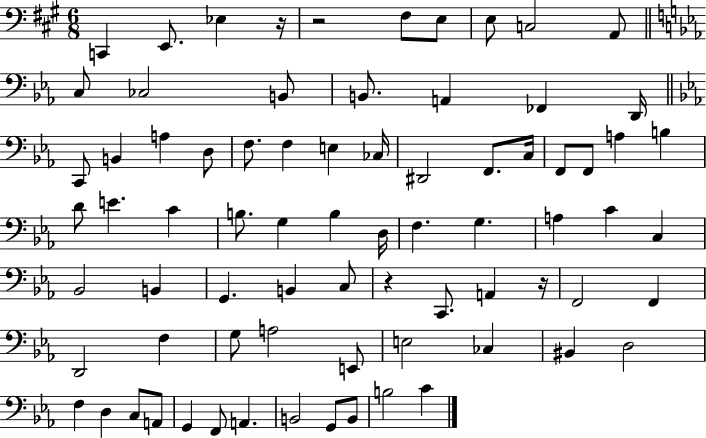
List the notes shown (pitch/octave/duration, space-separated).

C2/q E2/e. Eb3/q R/s R/h F#3/e E3/e E3/e C3/h A2/e C3/e Cb3/h B2/e B2/e. A2/q Fb2/q D2/s C2/e B2/q A3/q D3/e F3/e. F3/q E3/q Cb3/s D#2/h F2/e. C3/s F2/e F2/e A3/q B3/q D4/e E4/q. C4/q B3/e. G3/q B3/q D3/s F3/q. G3/q. A3/q C4/q C3/q Bb2/h B2/q G2/q. B2/q C3/e R/q C2/e. A2/q R/s F2/h F2/q D2/h F3/q G3/e A3/h E2/e E3/h Cb3/q B#2/q D3/h F3/q D3/q C3/e A2/e G2/q F2/e A2/q. B2/h G2/e B2/e B3/h C4/q